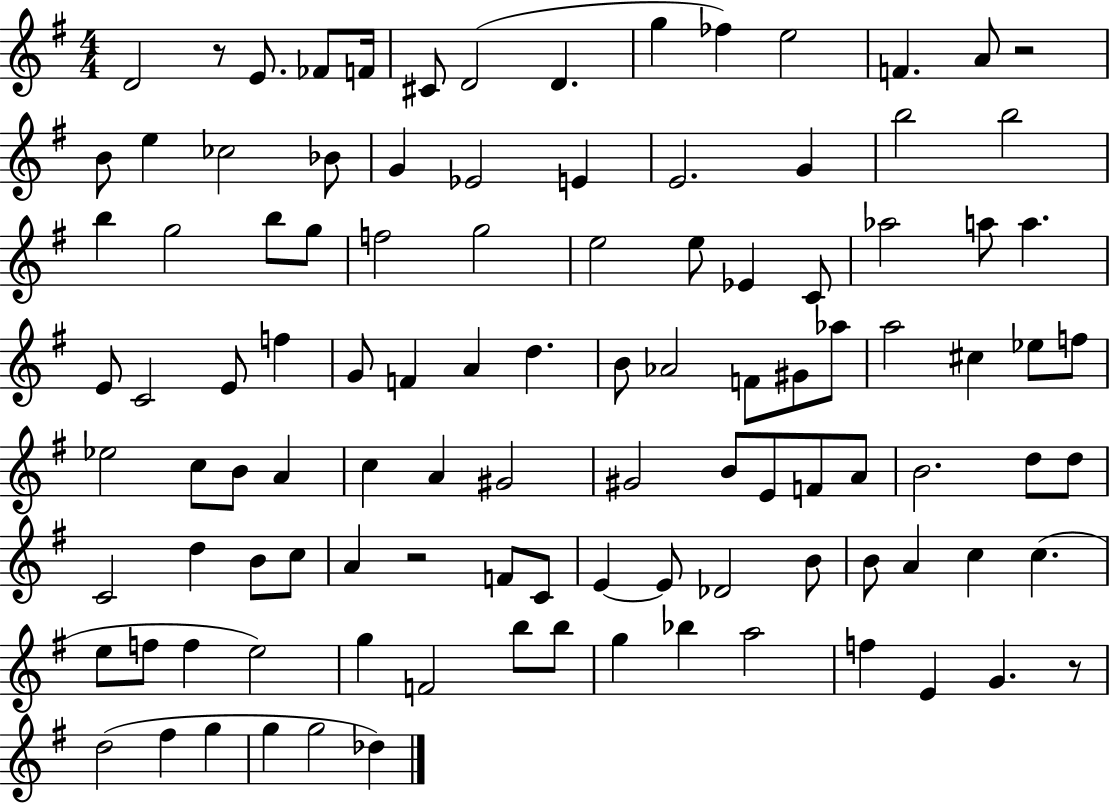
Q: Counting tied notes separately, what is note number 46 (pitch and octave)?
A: Ab4